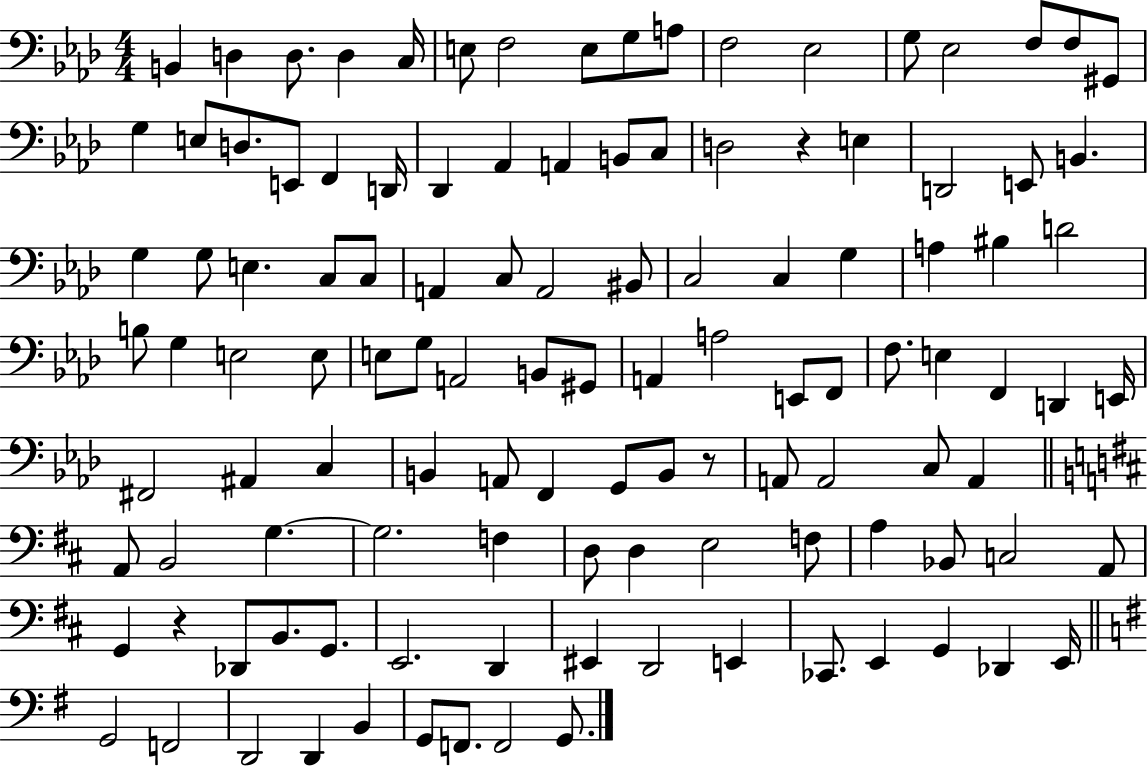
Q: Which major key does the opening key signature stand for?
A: Ab major